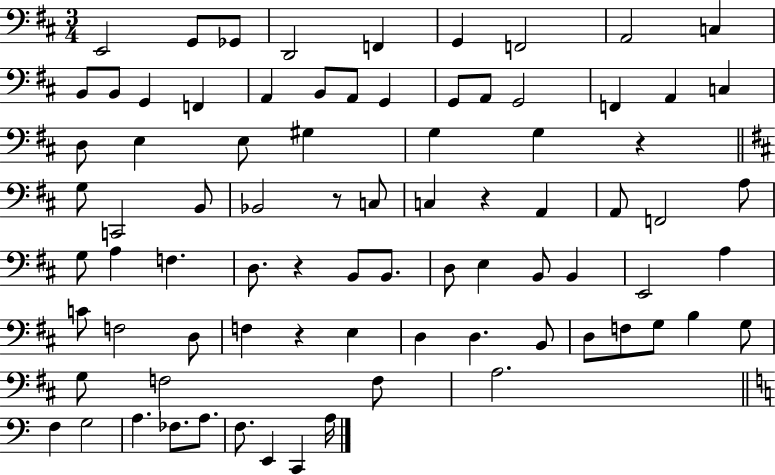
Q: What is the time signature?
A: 3/4